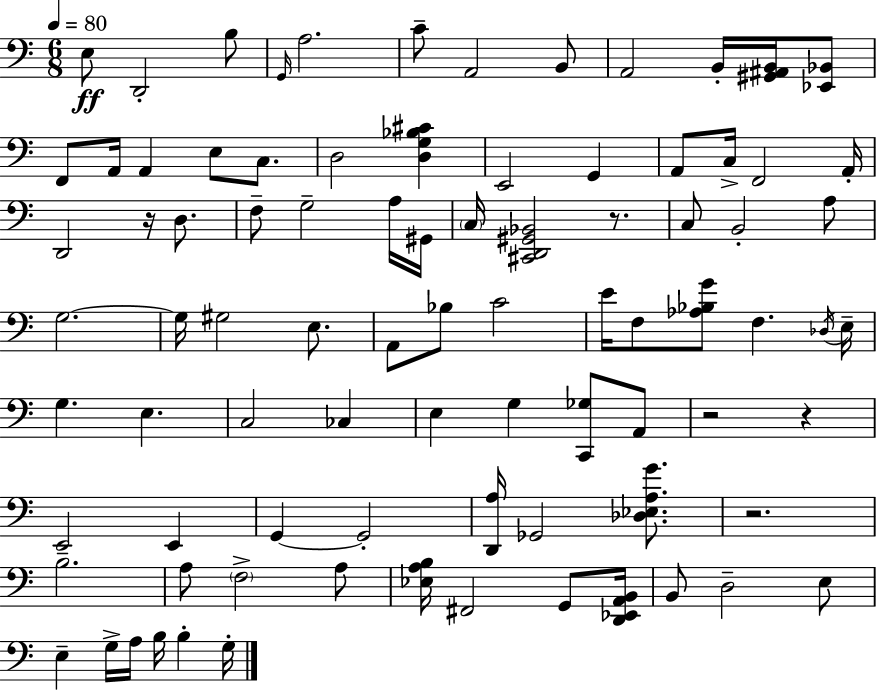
{
  \clef bass
  \numericTimeSignature
  \time 6/8
  \key c \major
  \tempo 4 = 80
  e8\ff d,2-. b8 | \grace { g,16 } a2. | c'8-- a,2 b,8 | a,2 b,16-. <gis, ais, b,>16 <ees, bes,>8 | \break f,8 a,16 a,4 e8 c8. | d2 <d g bes cis'>4 | e,2 g,4 | a,8 c16-> f,2 a,16-. | \break d,2 r16 d8. | f8-- g2-- a16 gis,16 | \parenthesize c16 <cis, d, gis, bes,>2 r8. | c8 b,2-. a8 | \break g2.~ | g16 gis2 e8. | a,8 bes8 c'2 | e'16 f8 <aes bes g'>8 f4. \acciaccatura { des16 } e16-- | \break g4. e4. | c2 ces4 | e4 g4 <c, ges>8 a,8 | r2 r4 | \break e,2-- e,4 | g,4~ g,2-. | <d, a>16 ges,2 <des ees a g'>8. | r2. | \break b2. | a8 \parenthesize f2-> a8 | <ees a b>16 fis,2 g,8 <d, ees, a, b,>16 | b,8 d2-- e8 | \break e4-- g16-> a16 b16 b4-. g16-. | \bar "|."
}